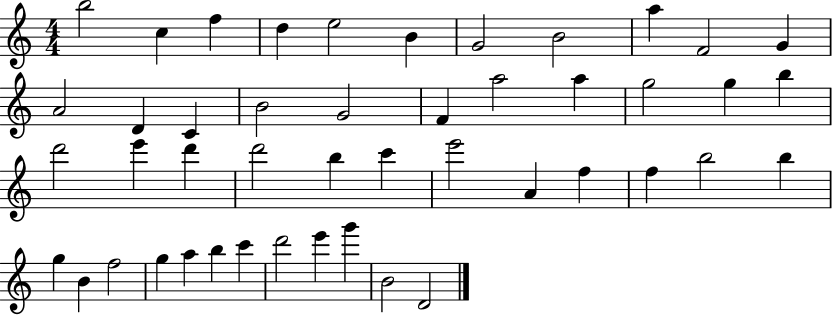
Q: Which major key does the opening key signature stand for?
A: C major